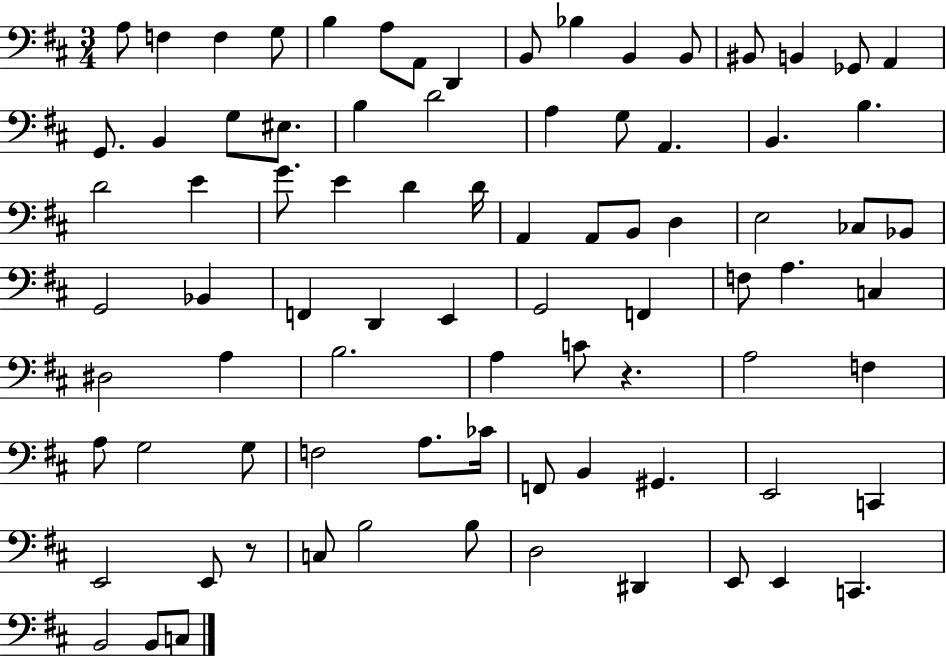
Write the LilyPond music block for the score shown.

{
  \clef bass
  \numericTimeSignature
  \time 3/4
  \key d \major
  a8 f4 f4 g8 | b4 a8 a,8 d,4 | b,8 bes4 b,4 b,8 | bis,8 b,4 ges,8 a,4 | \break g,8. b,4 g8 eis8. | b4 d'2 | a4 g8 a,4. | b,4. b4. | \break d'2 e'4 | g'8. e'4 d'4 d'16 | a,4 a,8 b,8 d4 | e2 ces8 bes,8 | \break g,2 bes,4 | f,4 d,4 e,4 | g,2 f,4 | f8 a4. c4 | \break dis2 a4 | b2. | a4 c'8 r4. | a2 f4 | \break a8 g2 g8 | f2 a8. ces'16 | f,8 b,4 gis,4. | e,2 c,4 | \break e,2 e,8 r8 | c8 b2 b8 | d2 dis,4 | e,8 e,4 c,4. | \break b,2 b,8 c8 | \bar "|."
}